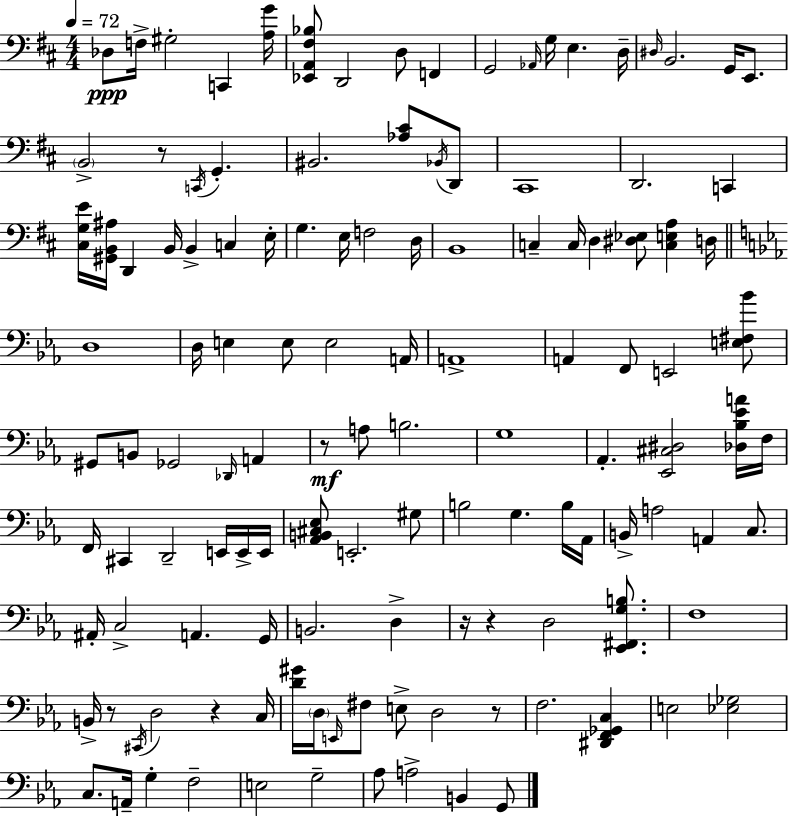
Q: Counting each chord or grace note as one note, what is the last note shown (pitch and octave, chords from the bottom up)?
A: G2